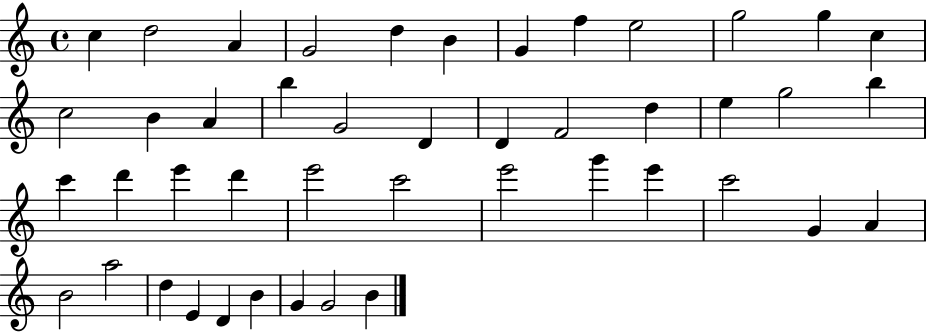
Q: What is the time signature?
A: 4/4